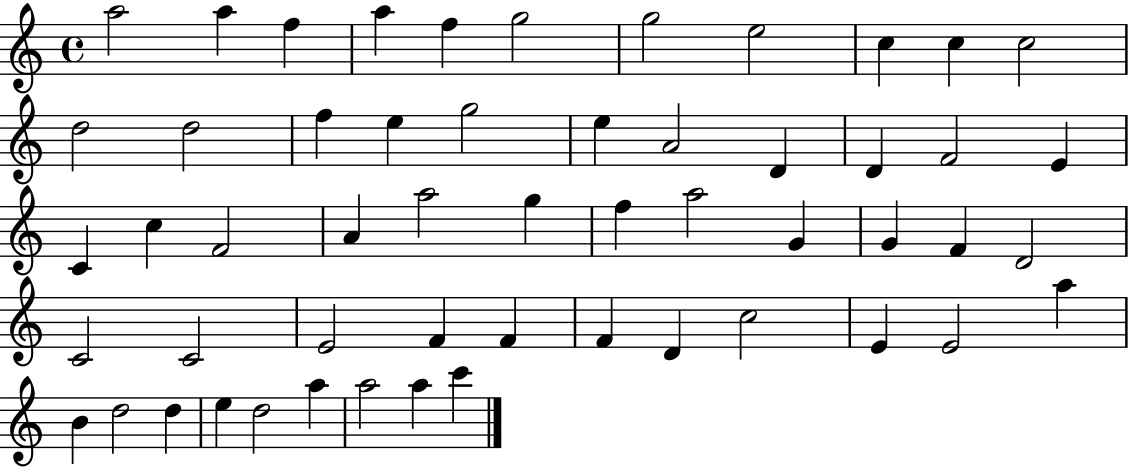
{
  \clef treble
  \time 4/4
  \defaultTimeSignature
  \key c \major
  a''2 a''4 f''4 | a''4 f''4 g''2 | g''2 e''2 | c''4 c''4 c''2 | \break d''2 d''2 | f''4 e''4 g''2 | e''4 a'2 d'4 | d'4 f'2 e'4 | \break c'4 c''4 f'2 | a'4 a''2 g''4 | f''4 a''2 g'4 | g'4 f'4 d'2 | \break c'2 c'2 | e'2 f'4 f'4 | f'4 d'4 c''2 | e'4 e'2 a''4 | \break b'4 d''2 d''4 | e''4 d''2 a''4 | a''2 a''4 c'''4 | \bar "|."
}